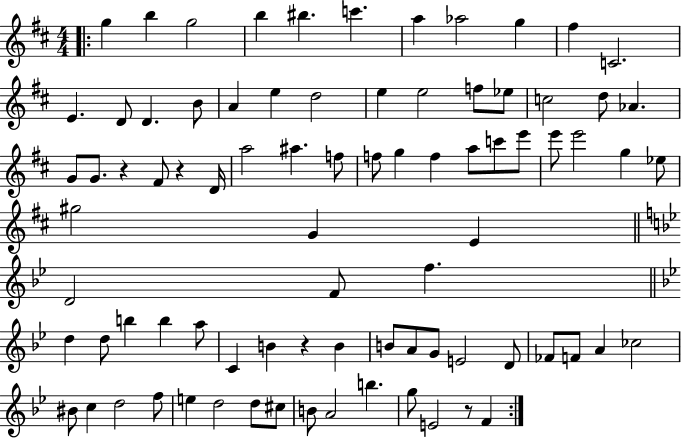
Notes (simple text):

G5/q B5/q G5/h B5/q B#5/q. C6/q. A5/q Ab5/h G5/q F#5/q C4/h. E4/q. D4/e D4/q. B4/e A4/q E5/q D5/h E5/q E5/h F5/e Eb5/e C5/h D5/e Ab4/q. G4/e G4/e. R/q F#4/e R/q D4/s A5/h A#5/q. F5/e F5/e G5/q F5/q A5/e C6/e E6/e E6/e E6/h G5/q Eb5/e G#5/h G4/q E4/q D4/h F4/e F5/q. D5/q D5/e B5/q B5/q A5/e C4/q B4/q R/q B4/q B4/e A4/e G4/e E4/h D4/e Fb4/e F4/e A4/q Cb5/h B#4/e C5/q D5/h F5/e E5/q D5/h D5/e C#5/e B4/e A4/h B5/q. G5/e E4/h R/e F4/q